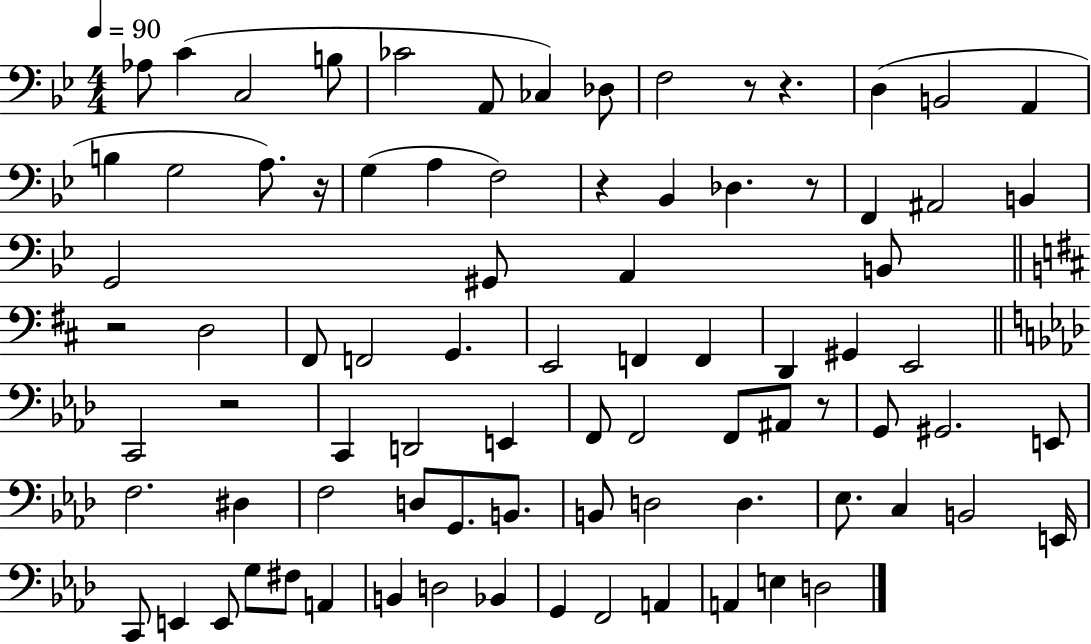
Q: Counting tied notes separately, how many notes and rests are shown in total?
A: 84